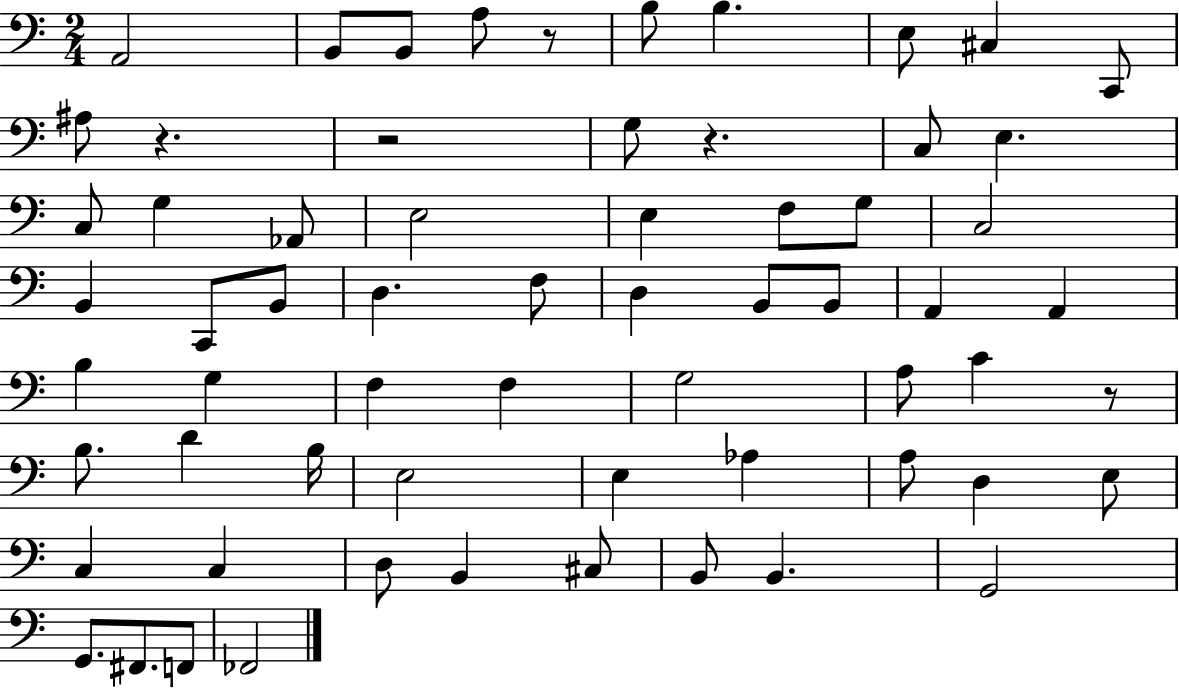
A2/h B2/e B2/e A3/e R/e B3/e B3/q. E3/e C#3/q C2/e A#3/e R/q. R/h G3/e R/q. C3/e E3/q. C3/e G3/q Ab2/e E3/h E3/q F3/e G3/e C3/h B2/q C2/e B2/e D3/q. F3/e D3/q B2/e B2/e A2/q A2/q B3/q G3/q F3/q F3/q G3/h A3/e C4/q R/e B3/e. D4/q B3/s E3/h E3/q Ab3/q A3/e D3/q E3/e C3/q C3/q D3/e B2/q C#3/e B2/e B2/q. G2/h G2/e. F#2/e. F2/e Fb2/h